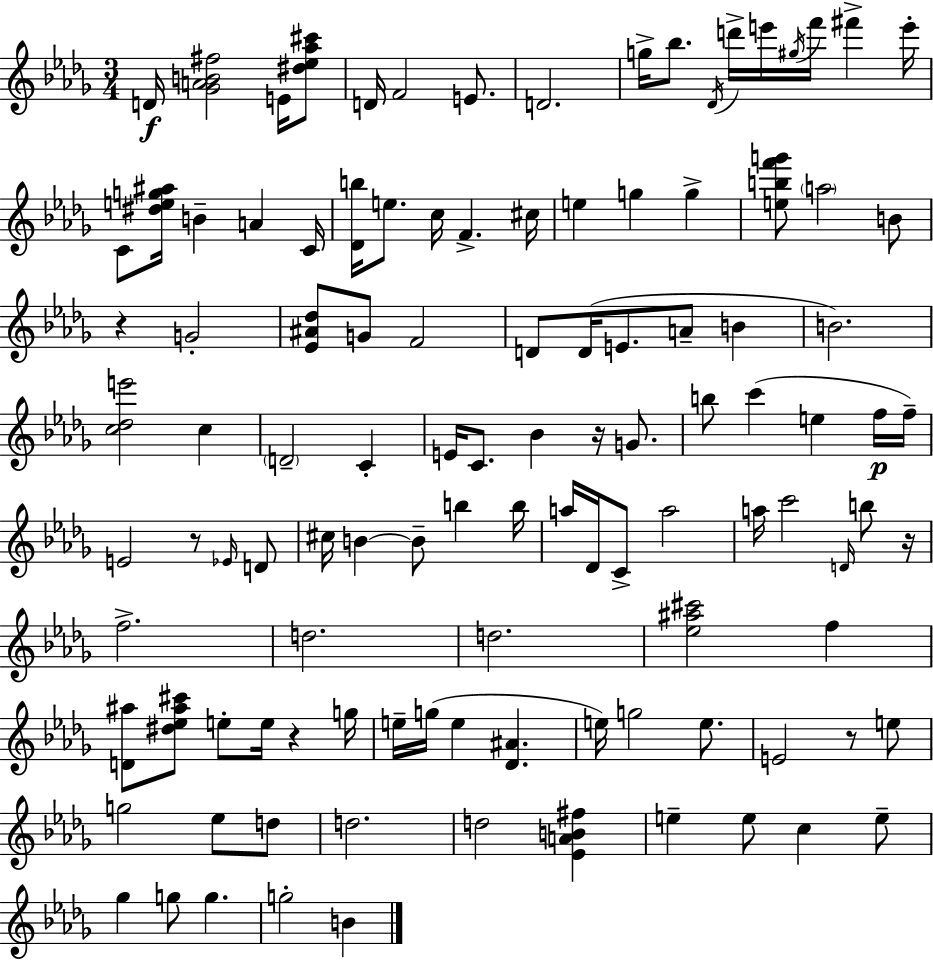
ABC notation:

X:1
T:
M:3/4
L:1/8
K:Bbm
!f!=D/2 [G=A=B^f]4 =E/2 [^d_e_a^c'] | =D/2 F4 =E3/2 | =D6 | !accent!=g/2 b3/2 {/D/2} !accent!=d'/2 =e'/2 {/^g/2} f'/2 !accent!^f'2 .=e'/2 |
C [^d=e=g^a]/2 !tenuto!=B2 =A2 C/2 | [D=b]/2 =e3/2 c/2 !accent!F3 ^c/2 | =e2 =g2 !accent!=g2 | [=e=bf'=g'] =a4 =B |
z2 .=G4 | [E^Ad] =G F4 | =D (=D/2 =E3/2 !tenuto!=A =B2 | =B6) |
[cd=e']4 c2 | !tenuto!=D4 .C2 | =E/2 C3/2 B2 z/2 =G3/2 | =b (c'2 =e2 !p!f/2 !tenuto!f/2) |
=E4 z {_E/2} =D | ^c/2 =B2- !tenuto!=B =b2 =b/2 | =a/2 D/2 !accent!C =a4 | =a/2 c'4 {=D/2} =b z/2 |
!accent!f6 | =d6 | =d6 | [e^a^c']4 f2 |
[=D^a] [^de^a^c'] .=e =e/2 z2 =g/2 | !tenuto!=e/2 (=g/2 =e2 [D^A]3 | =e/2) =g4 =e3/2 | =E4 z =e |
=g4 e =d | =d6 | =d4 [E=A=B^f]2 | !tenuto!=e2 =e c2 !tenuto!=e |
g2 =g =g3 | .=g4 =B2 |]